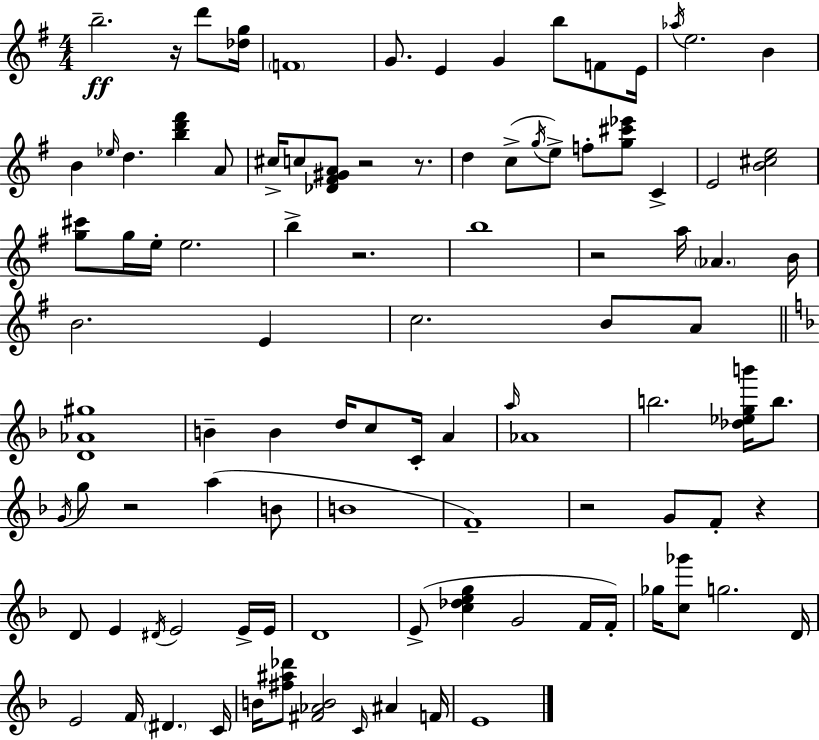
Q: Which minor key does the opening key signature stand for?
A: E minor